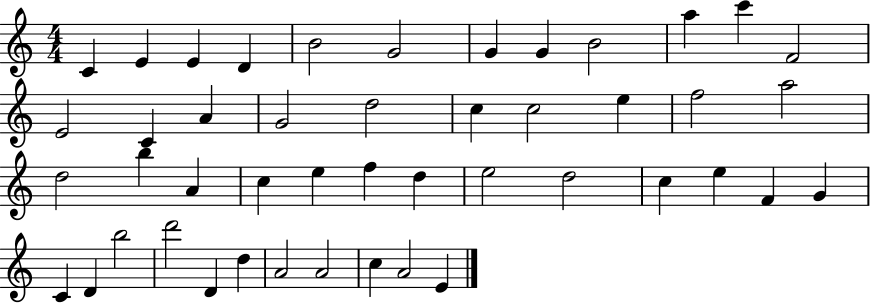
X:1
T:
M:4/4
L:1/8
K:C
C2 E2 E2 D2 | B4 G4 | G2 G2 B4 | a2 c'2 F4 |
E4 C2 A2 | G4 d4 | c2 c4 e2 | f4 a4 |
d4 b2 A2 | c2 e2 f2 d2 | e4 d4 | c2 e2 F2 G2 |
C2 D2 b4 | d'4 D2 d2 | A4 A4 | c2 A4 E2 |]